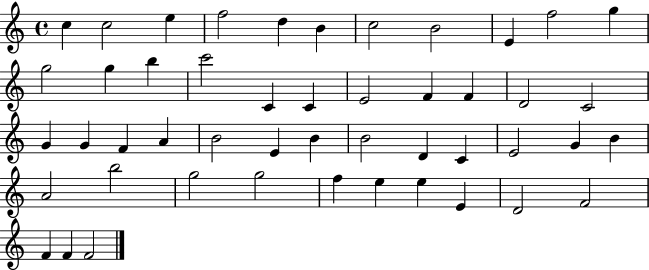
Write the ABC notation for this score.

X:1
T:
M:C
L:1/8
K:C
c2 c4 e2 | f4 d2 B2 | c4 B4 | E2 f4 g2 |
g4 g2 b2 | c'4 C2 C2 | E4 F2 F2 | D4 C4 |
G2 G2 F2 A2 | B4 E2 B2 | B4 D2 C2 | E4 G2 B2 |
A4 b4 | g4 g4 | f2 e2 e2 E2 | D4 F4 |
F2 F2 F4 |]